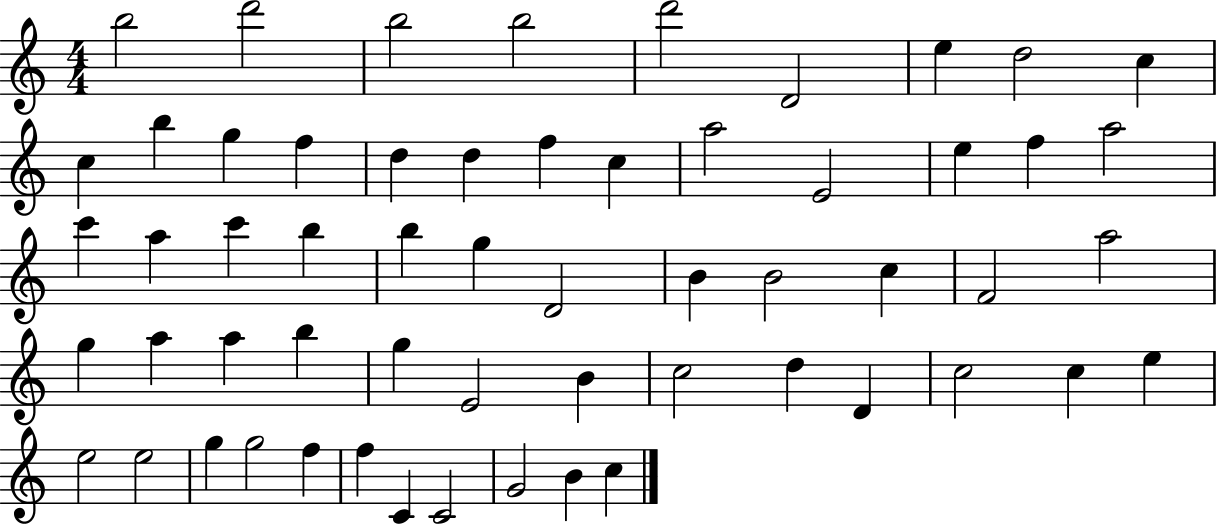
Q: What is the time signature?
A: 4/4